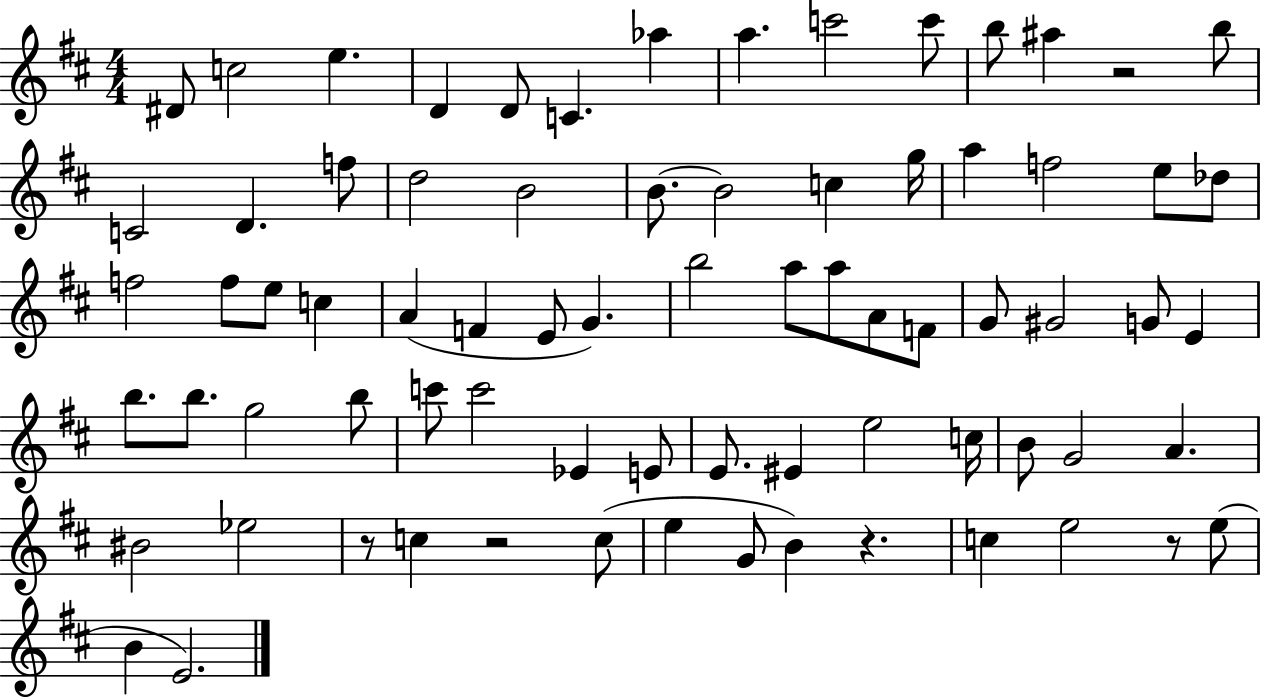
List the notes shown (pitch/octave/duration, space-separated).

D#4/e C5/h E5/q. D4/q D4/e C4/q. Ab5/q A5/q. C6/h C6/e B5/e A#5/q R/h B5/e C4/h D4/q. F5/e D5/h B4/h B4/e. B4/h C5/q G5/s A5/q F5/h E5/e Db5/e F5/h F5/e E5/e C5/q A4/q F4/q E4/e G4/q. B5/h A5/e A5/e A4/e F4/e G4/e G#4/h G4/e E4/q B5/e. B5/e. G5/h B5/e C6/e C6/h Eb4/q E4/e E4/e. E#4/q E5/h C5/s B4/e G4/h A4/q. B#4/h Eb5/h R/e C5/q R/h C5/e E5/q G4/e B4/q R/q. C5/q E5/h R/e E5/e B4/q E4/h.